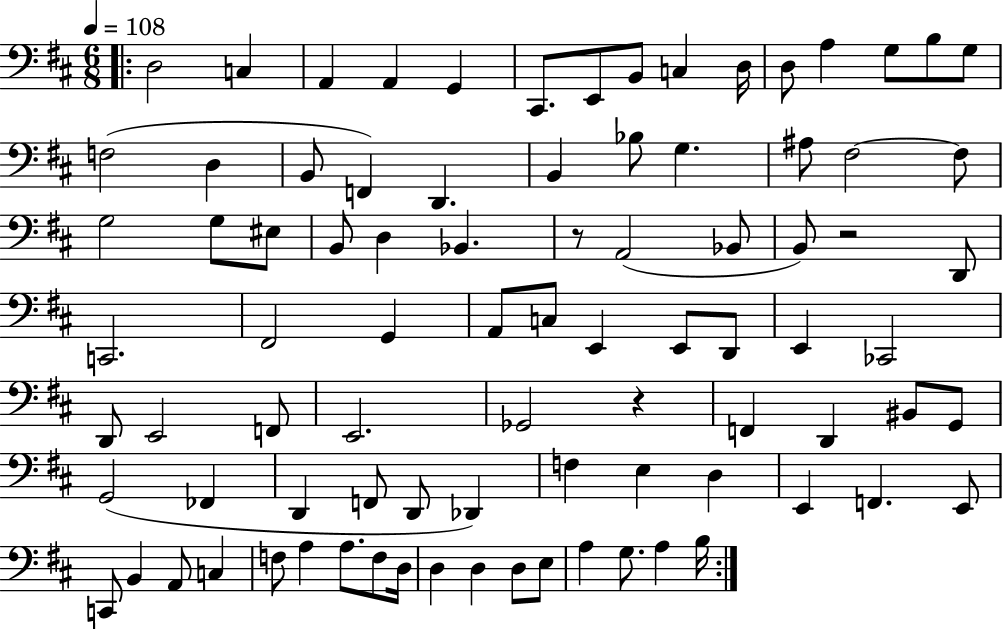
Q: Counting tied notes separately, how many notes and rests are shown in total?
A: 87